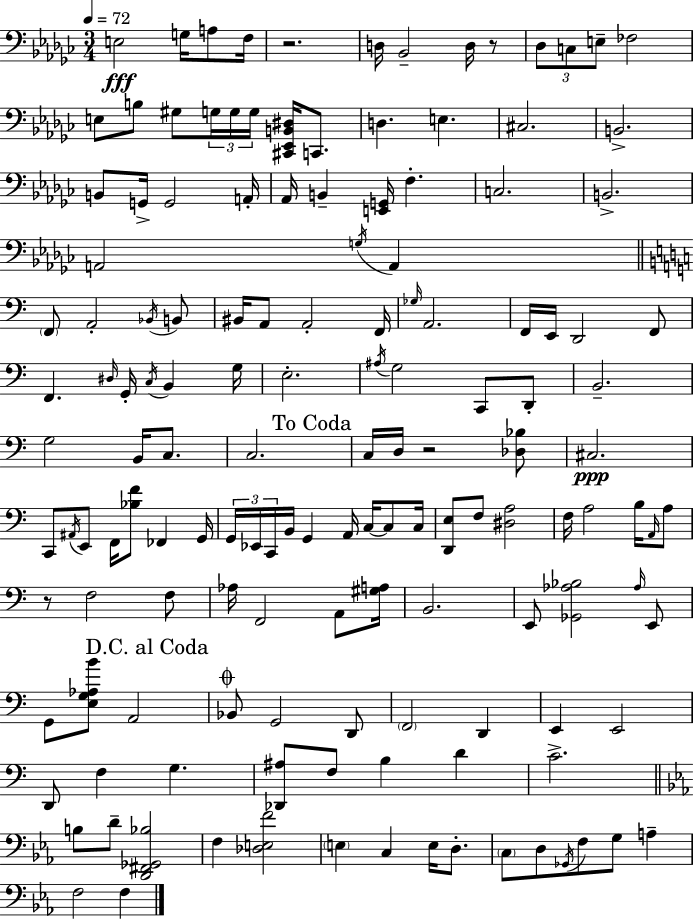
{
  \clef bass
  \numericTimeSignature
  \time 3/4
  \key ees \minor
  \tempo 4 = 72
  e2\fff g16 a8 f16 | r2. | d16 bes,2-- d16 r8 | \tuplet 3/2 { des8 c8 e8-- } fes2 | \break e8 b8 gis8 \tuplet 3/2 { g16 g16 g16 } <cis, ees, b, dis>16 c,8. | d4. e4. | cis2. | b,2.-> | \break b,8 g,16-> g,2 a,16-. | aes,16 b,4-- <e, g,>16 f4.-. | c2. | b,2.-> | \break a,2 \acciaccatura { g16 } a,4 | \bar "||" \break \key a \minor \parenthesize f,8 a,2-. \acciaccatura { bes,16 } b,8 | bis,16 a,8 a,2-. f,16 | \grace { ges16 } a,2. | f,16 e,16 d,2 f,8 | \break f,4. \grace { dis16 } g,16-. \acciaccatura { c16 } b,4 g16 | e2.-. | \acciaccatura { ais16 } g2 c,8 d,8-. | b,2.-- | \break g2 b,16 c8. | c2. | \once \override Score.RehearsalMark.break-visibility = #begin-of-line-invisible \once \override Score.RehearsalMark.self-alignment-X = #RIGHT \mark "To Coda" c16 d16 r2 <des bes>8 | cis2.\ppp | \break c,8 \acciaccatura { ais,16 } e,8 f,16 <bes f'>8 fes,4 g,16 | \tuplet 3/2 { g,16 ees,16 c,16 } b,16 g,4 a,16 c16~ c8 c16 | <d, e>8 f8 <dis a>2 | f16 a2 b16 \grace { a,16 } a8 | \break r8 f2 f8 | aes16 f,2 a,8 <gis a>16 | b,2. | e,8 <ges, aes bes>2 \grace { aes16 } e,8 | \break g,8 <e g aes b'>8 a,2 | \once \override Score.RehearsalMark.break-visibility = #begin-of-line-invisible \once \override Score.RehearsalMark.self-alignment-X = #RIGHT \mark "D.C. al Coda" <>^\markup { \musicglyph "scripts.coda" } bes,8 g,2 d,8 | \parenthesize f,2 d,4 | e,4 e,2 | \break d,8 f4 g4. | <des, ais>8 f8 b4 d'4 | c'2.-> | \bar "||" \break \key ees \major b8 d'8-- <d, fis, ges, bes>2 | f4 <des e f'>2 | \parenthesize e4 c4 e16 d8.-. | \parenthesize c8 d8 \acciaccatura { ges,16 } f8 g8 a4-- | \break f2 f4 | \bar "|."
}